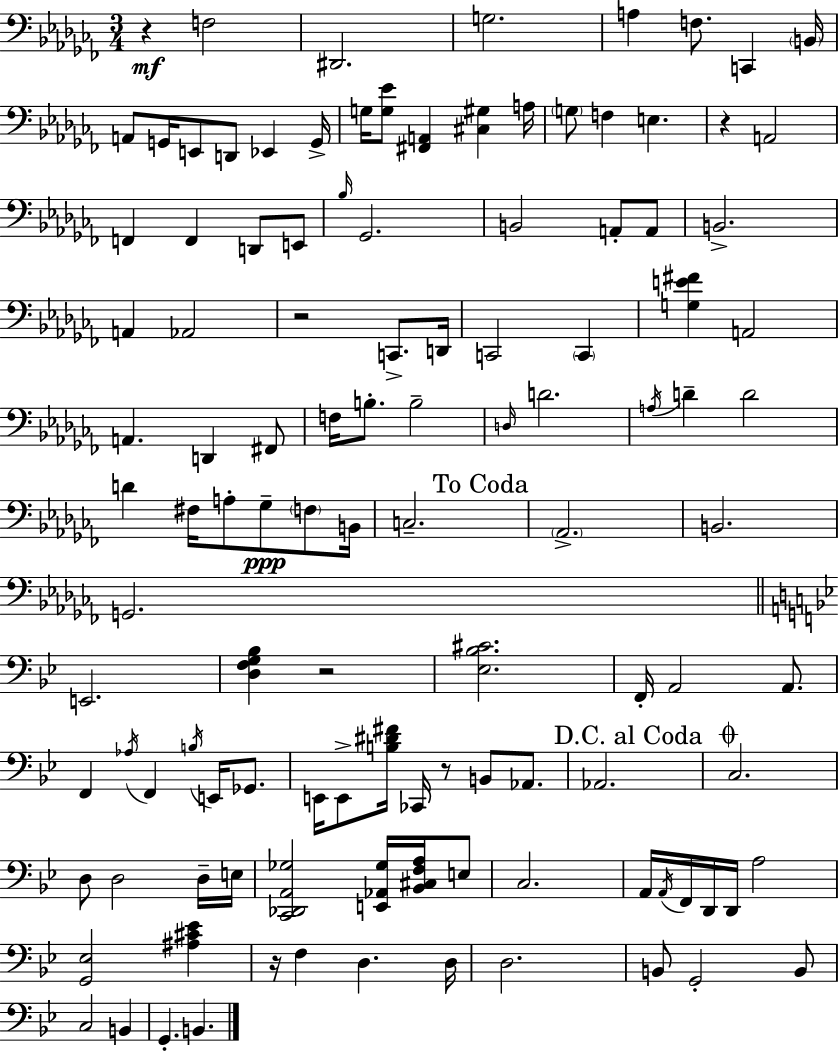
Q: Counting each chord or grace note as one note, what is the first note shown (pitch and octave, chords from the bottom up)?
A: F3